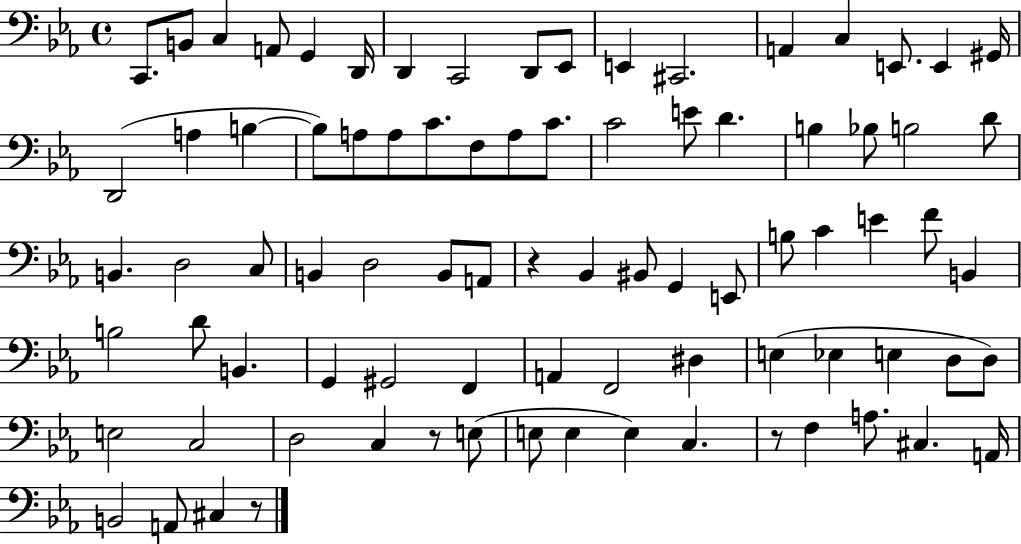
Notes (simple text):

C2/e. B2/e C3/q A2/e G2/q D2/s D2/q C2/h D2/e Eb2/e E2/q C#2/h. A2/q C3/q E2/e. E2/q G#2/s D2/h A3/q B3/q B3/e A3/e A3/e C4/e. F3/e A3/e C4/e. C4/h E4/e D4/q. B3/q Bb3/e B3/h D4/e B2/q. D3/h C3/e B2/q D3/h B2/e A2/e R/q Bb2/q B#2/e G2/q E2/e B3/e C4/q E4/q F4/e B2/q B3/h D4/e B2/q. G2/q G#2/h F2/q A2/q F2/h D#3/q E3/q Eb3/q E3/q D3/e D3/e E3/h C3/h D3/h C3/q R/e E3/e E3/e E3/q E3/q C3/q. R/e F3/q A3/e. C#3/q. A2/s B2/h A2/e C#3/q R/e